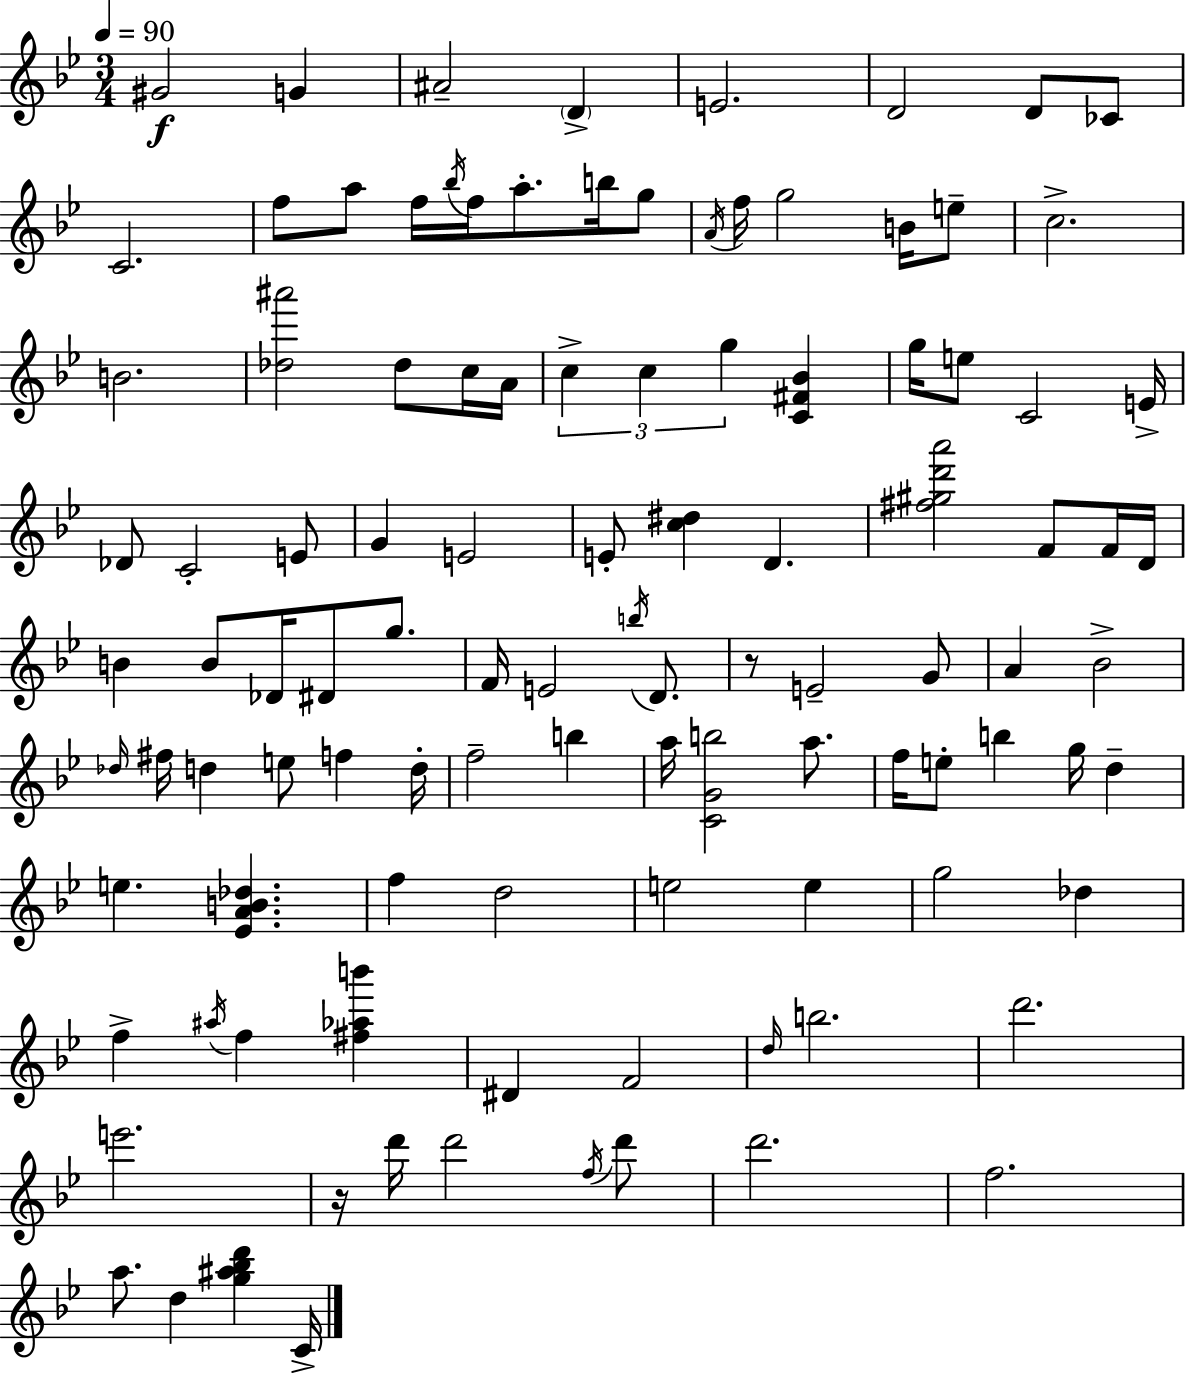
X:1
T:
M:3/4
L:1/8
Q:1/4=90
K:Gm
!f!^G4 =G2 | !tenuto!^A4 !accent!D2 | =E6 | D4 D _C |
C6 | f a f/2 {/b/2} f/2 .a3/2 =b/2 g | {/A/2} f/2 g4 =B/2 !tenuto!=e | !accent!c6 |
=B6 | [_d^a']4 _d c/2 =A/2 | (3!accent!c2 c2 g2 [C^FB]2 | g/2 =e C4 !accent!=E/2 |
_D .C4 =E | G2 =E4 | .=E [c^d]2 =D3 | [^f^gd'a']4 =F =F/2 D/2 |
=B2 =B _D/2 ^D g3/2 | F/2 =E4 {/=b/2} D3/2 | z !tenuto!=E4 G | A2 !accent!B4 |
{_d/2} ^f/2 =d2 =e =f2 .=d/2 | !tenuto!f4 =b2 | a/2 [CG=b]4 a3/2 | f/2 .=e =b2 g/2 !tenuto!d2 |
=e3 [_EA=B_d]3 | f2 d4 | =e4 =e2 | g4 _d2 |
!accent!f2 {/^a/2} f2 [^f_a=b']2 | ^D2 F4 | {d/2} =b6 | d'6 |
=e'6 | z/2 d'/2 d'4 {/f/2} d' | d'6 | f6 |
a3/2 d2 [g^abd']2 !accent!C/2 |]